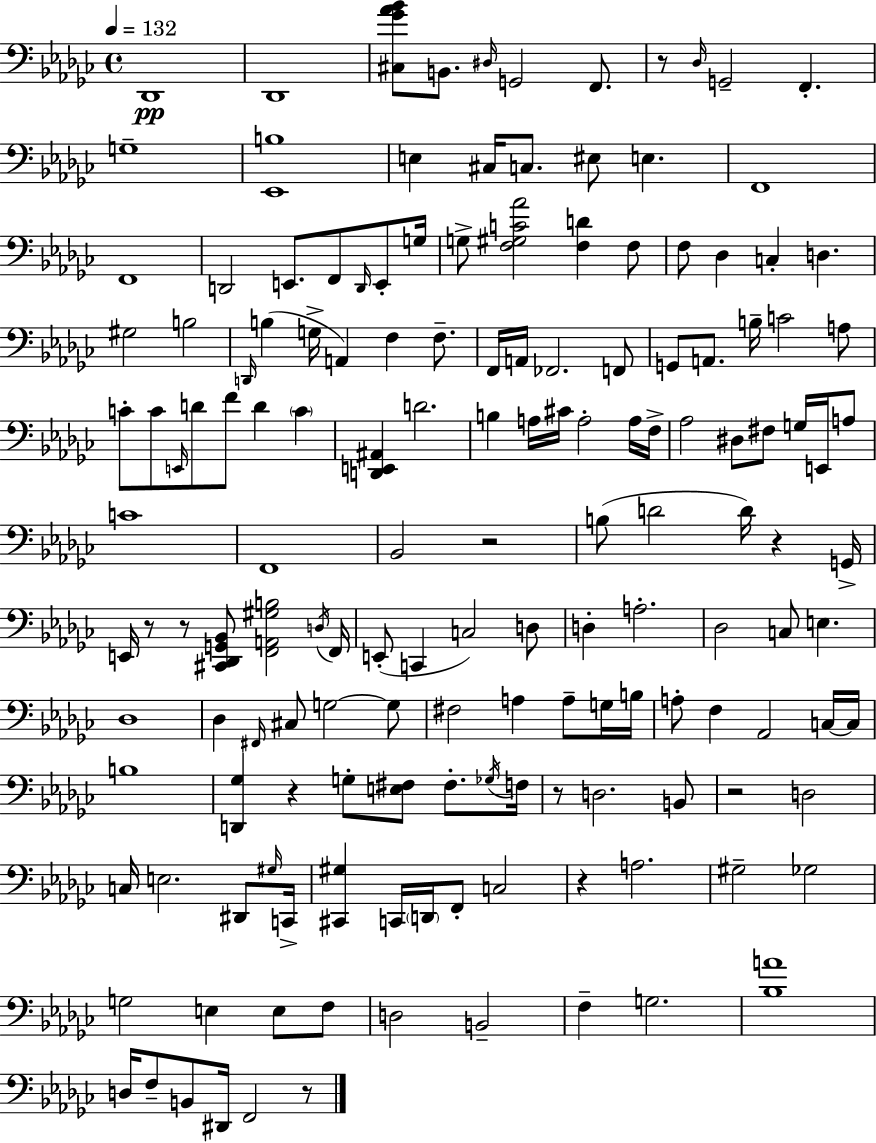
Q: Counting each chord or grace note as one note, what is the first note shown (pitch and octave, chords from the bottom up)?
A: Db2